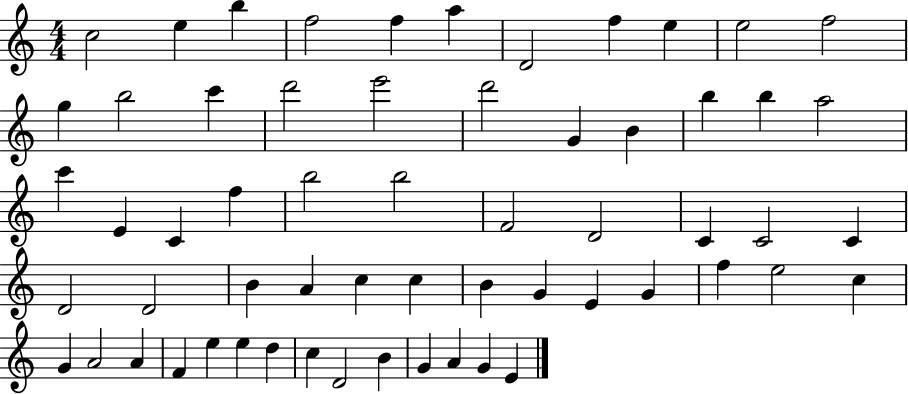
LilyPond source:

{
  \clef treble
  \numericTimeSignature
  \time 4/4
  \key c \major
  c''2 e''4 b''4 | f''2 f''4 a''4 | d'2 f''4 e''4 | e''2 f''2 | \break g''4 b''2 c'''4 | d'''2 e'''2 | d'''2 g'4 b'4 | b''4 b''4 a''2 | \break c'''4 e'4 c'4 f''4 | b''2 b''2 | f'2 d'2 | c'4 c'2 c'4 | \break d'2 d'2 | b'4 a'4 c''4 c''4 | b'4 g'4 e'4 g'4 | f''4 e''2 c''4 | \break g'4 a'2 a'4 | f'4 e''4 e''4 d''4 | c''4 d'2 b'4 | g'4 a'4 g'4 e'4 | \break \bar "|."
}